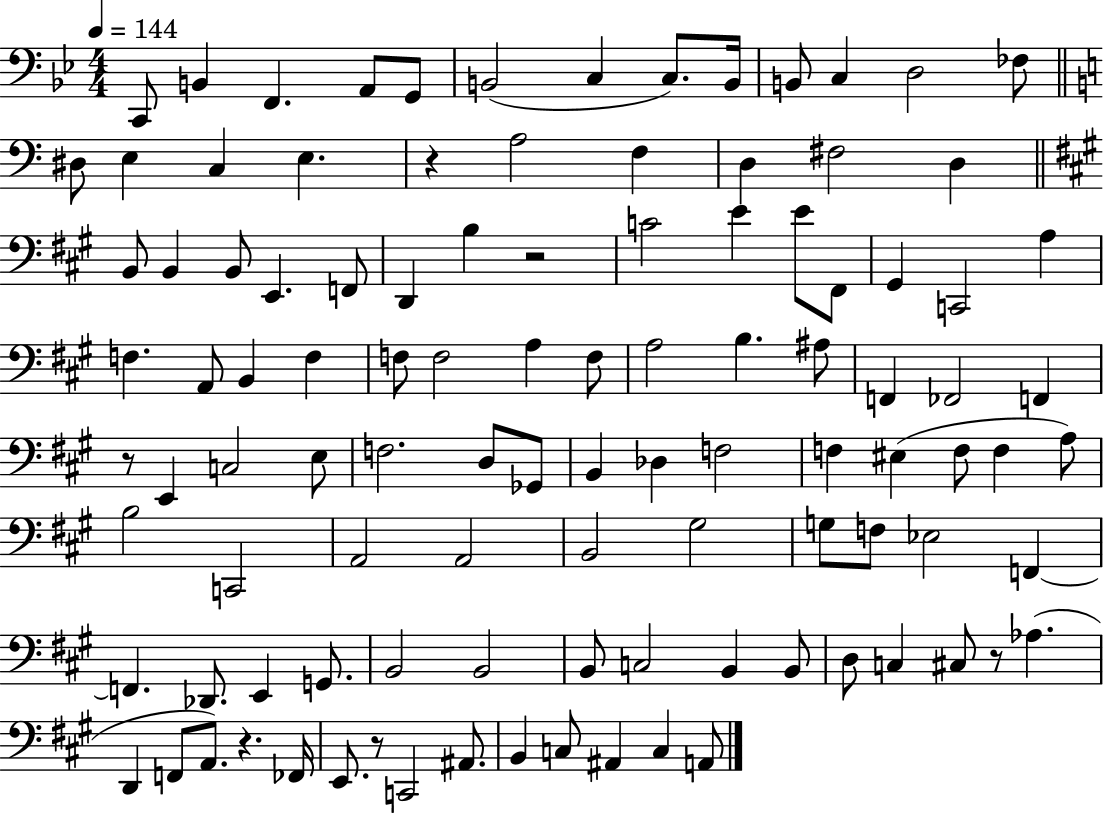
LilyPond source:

{
  \clef bass
  \numericTimeSignature
  \time 4/4
  \key bes \major
  \tempo 4 = 144
  c,8 b,4 f,4. a,8 g,8 | b,2( c4 c8.) b,16 | b,8 c4 d2 fes8 | \bar "||" \break \key a \minor dis8 e4 c4 e4. | r4 a2 f4 | d4 fis2 d4 | \bar "||" \break \key a \major b,8 b,4 b,8 e,4. f,8 | d,4 b4 r2 | c'2 e'4 e'8 fis,8 | gis,4 c,2 a4 | \break f4. a,8 b,4 f4 | f8 f2 a4 f8 | a2 b4. ais8 | f,4 fes,2 f,4 | \break r8 e,4 c2 e8 | f2. d8 ges,8 | b,4 des4 f2 | f4 eis4( f8 f4 a8) | \break b2 c,2 | a,2 a,2 | b,2 gis2 | g8 f8 ees2 f,4~ | \break f,4. des,8. e,4 g,8. | b,2 b,2 | b,8 c2 b,4 b,8 | d8 c4 cis8 r8 aes4.( | \break d,4 f,8 a,8.) r4. fes,16 | e,8. r8 c,2 ais,8. | b,4 c8 ais,4 c4 a,8 | \bar "|."
}